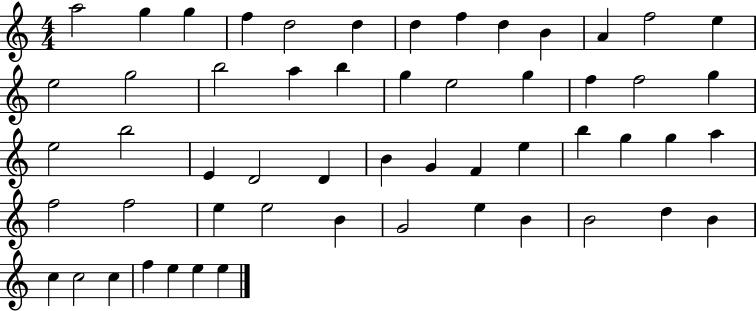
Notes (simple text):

A5/h G5/q G5/q F5/q D5/h D5/q D5/q F5/q D5/q B4/q A4/q F5/h E5/q E5/h G5/h B5/h A5/q B5/q G5/q E5/h G5/q F5/q F5/h G5/q E5/h B5/h E4/q D4/h D4/q B4/q G4/q F4/q E5/q B5/q G5/q G5/q A5/q F5/h F5/h E5/q E5/h B4/q G4/h E5/q B4/q B4/h D5/q B4/q C5/q C5/h C5/q F5/q E5/q E5/q E5/q